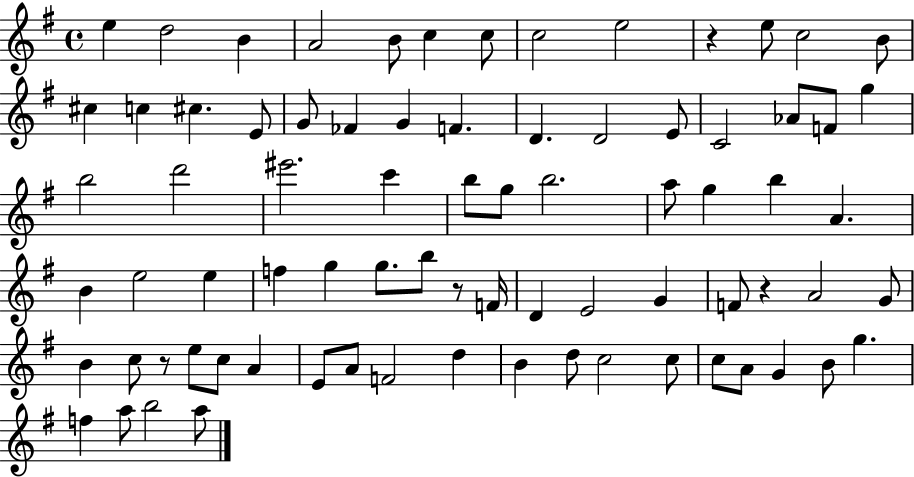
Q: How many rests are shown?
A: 4